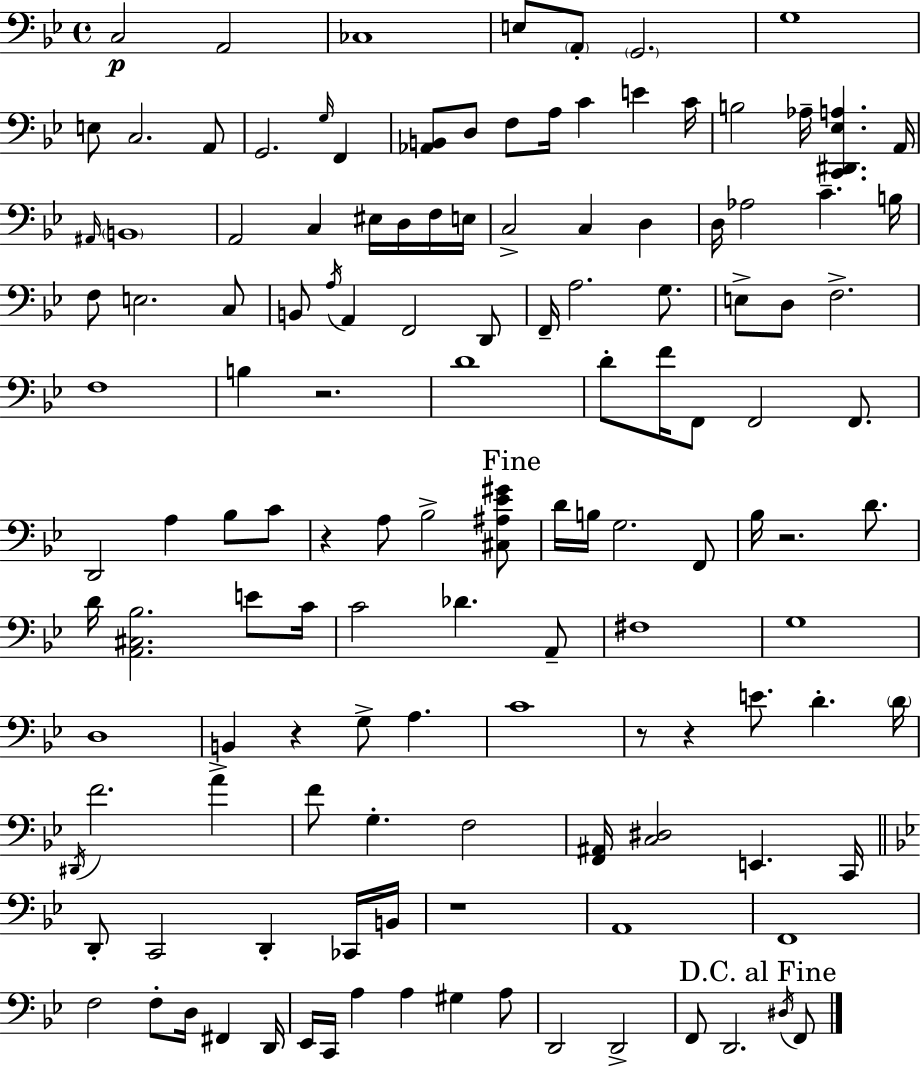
C3/h A2/h Cb3/w E3/e A2/e G2/h. G3/w E3/e C3/h. A2/e G2/h. {G3/s} F2/q [Ab2,B2]/e D3/e F3/e A3/s C4/q E4/q C4/s B3/h Ab3/s [C2,D#2,Eb3,A3]/q. A2/s {A#2/s} B2/w A2/h C3/q E#3/s D3/s F3/s E3/s C3/h C3/q D3/q D3/s Ab3/h C4/q. B3/s F3/e E3/h. C3/e B2/e {A3/s} A2/q F2/h D2/e F2/s A3/h. G3/e. E3/e D3/e F3/h. F3/w B3/q R/h. D4/w D4/e F4/s F2/e F2/h F2/e. D2/h A3/q Bb3/e C4/e R/q A3/e Bb3/h [C#3,A#3,Eb4,G#4]/e D4/s B3/s G3/h. F2/e Bb3/s R/h. D4/e. D4/s [A2,C#3,Bb3]/h. E4/e C4/s C4/h Db4/q. A2/e F#3/w G3/w D3/w B2/q R/q G3/e A3/q. C4/w R/e R/q E4/e. D4/q. D4/s {D#2/s} F4/h. A4/q F4/e G3/q. F3/h [F2,A#2]/s [C3,D#3]/h E2/q. C2/s D2/e C2/h D2/q Cb2/s B2/s R/w A2/w F2/w F3/h F3/e D3/s F#2/q D2/s Eb2/s C2/s A3/q A3/q G#3/q A3/e D2/h D2/h F2/e D2/h. {D#3/s} F2/e